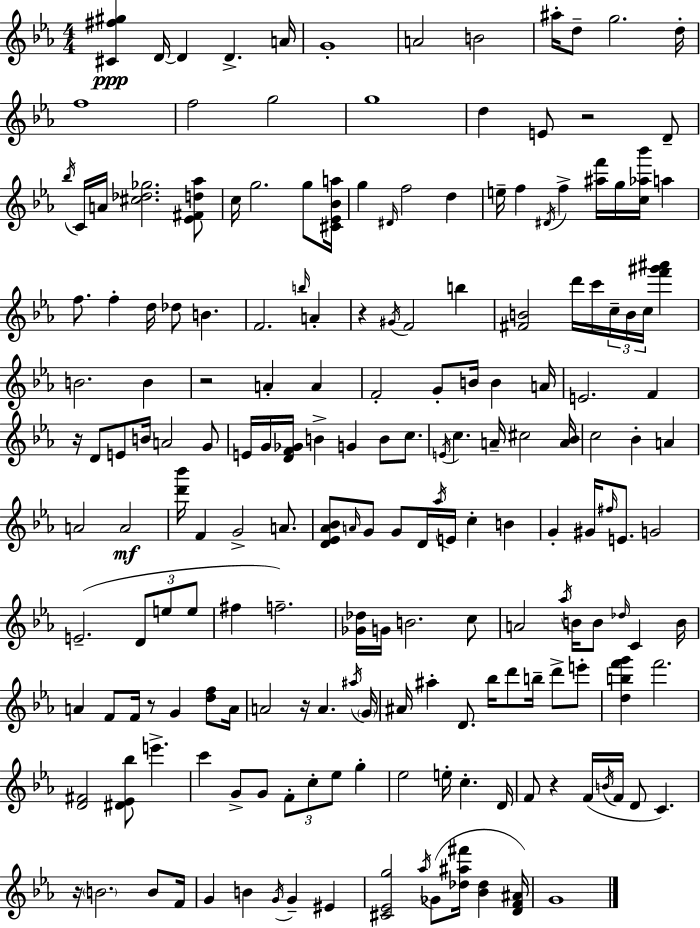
{
  \clef treble
  \numericTimeSignature
  \time 4/4
  \key c \minor
  <cis' fis'' gis''>4\ppp d'16~ d'4 d'4.-> a'16 | g'1-. | a'2 b'2 | ais''16-. d''8-- g''2. d''16-. | \break f''1 | f''2 g''2 | g''1 | d''4 e'8 r2 d'8-- | \break \acciaccatura { bes''16 } c'16 a'16 <cis'' des'' ges''>2. <ees' fis' d'' aes''>8 | c''16 g''2. g''8 <cis' ees' bes' a''>16 | g''4 \grace { dis'16 } f''2 d''4 | e''16-- f''4 \acciaccatura { dis'16 } f''4-> <ais'' f'''>16 g''16 <c'' aes'' bes'''>16 a''4 | \break f''8. f''4-. d''16 des''8 b'4. | f'2. \grace { b''16 } a'4-. | r4 \acciaccatura { gis'16 } f'2 b''4 | <fis' b'>2 d'''16 c'''16 \tuplet 3/2 { c''16-- b'16 c''16 } <f''' gis''' ais'''>4 | \break b'2. b'4 | r2 a'4-. a'4 | f'2-. g'8-. b'16 b'4 a'16 | e'2. f'4 | \break r16 d'8 e'8 b'16 a'2 g'8 | e'16 g'16 <d' f' ges'>16 b'4-> g'4 b'8 c''8. | \acciaccatura { e'16 } c''4. a'16-- cis''2 <a' bes'>16 | c''2 bes'4-. a'4 | \break a'2 a'2\mf | <d''' bes'''>16 f'4 g'2-> a'8. | <d' ees' aes' bes'>8 \grace { a'16 } g'8 g'8 d'16 \acciaccatura { aes''16 } e'16 c''4-. b'4 | g'4-. gis'16 \grace { fis''16 } e'8. g'2 | \break e'2.--( \tuplet 3/2 { d'8 e''8 e''8 } | fis''4 f''2.--) | <ges' des''>16 g'16 b'2. c''8 | a'2 \acciaccatura { aes''16 } b'16 b'8 \grace { des''16 } c'4 b'16 | \break a'4 f'8 f'16 r8 g'4 <d'' f''>8 a'16 | a'2 r16 a'4. \acciaccatura { ais''16 } \parenthesize g'16 | ais'16 ais''4-. d'8. bes''16 d'''8 b''16-- d'''8-> e'''8-. | <d'' b'' f''' g'''>4 f'''2. | \break <d' fis'>2 <dis' ees' bes''>8 e'''4.-> | c'''4 g'8-> g'8 \tuplet 3/2 { f'8-. c''8-. ees''8 } g''4-. | ees''2 e''16-. c''4.-. d'16 | f'8 r4 f'16( \acciaccatura { b'16 } f'16 d'8 c'4.) | \break r16 \parenthesize b'2. b'8 f'16 | g'4 b'4 \acciaccatura { g'16 } g'4-- eis'4 | <cis' ees' g''>2 \acciaccatura { aes''16 }( ges'8 <des'' ais'' fis'''>16 <bes' des''>4 <d' f' ais'>16) | g'1 | \break \bar "|."
}